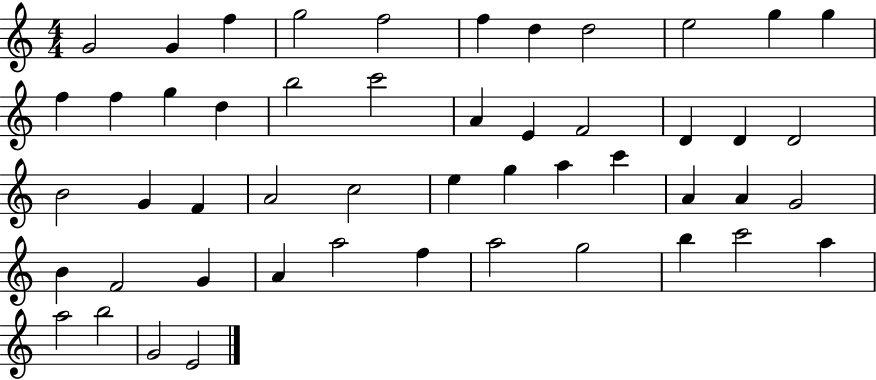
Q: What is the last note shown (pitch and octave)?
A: E4